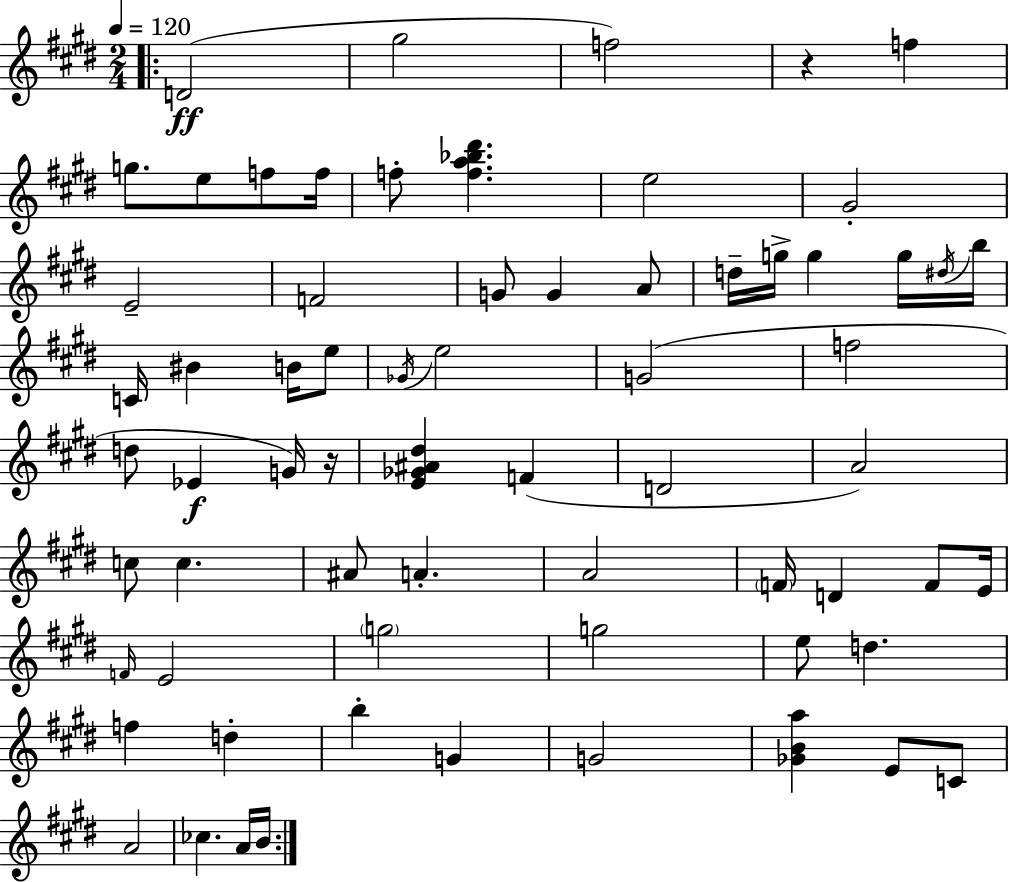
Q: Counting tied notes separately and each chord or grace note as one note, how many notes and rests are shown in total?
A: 67